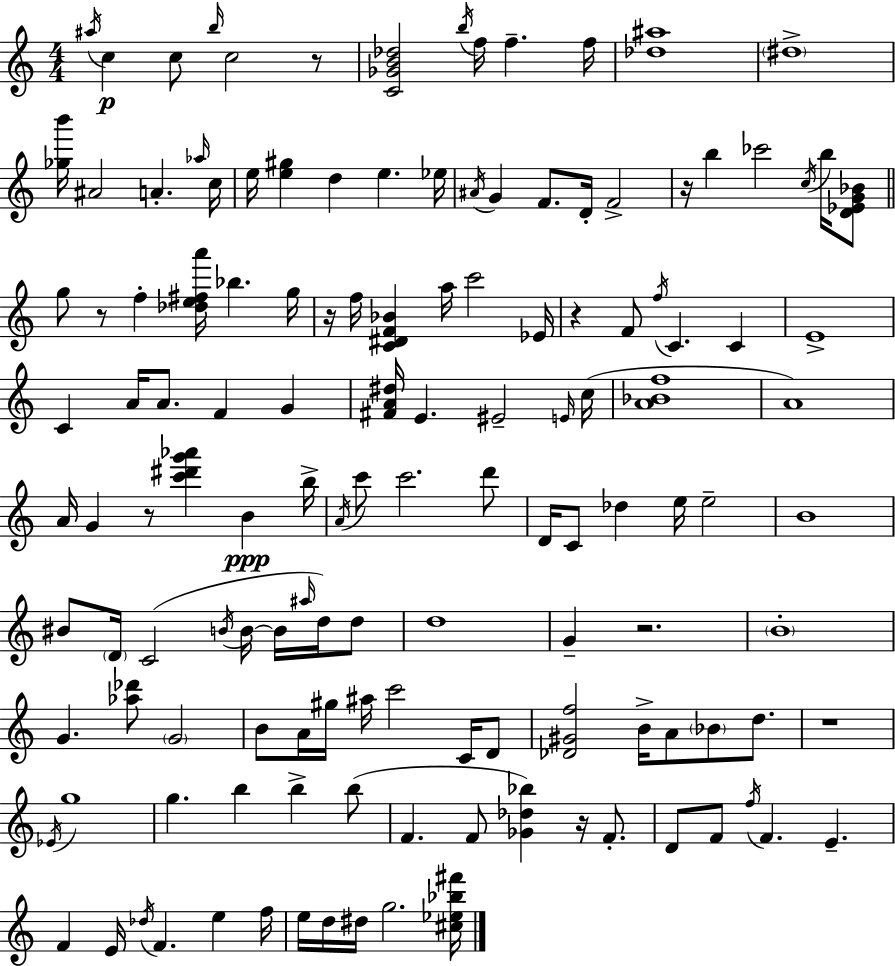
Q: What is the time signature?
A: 4/4